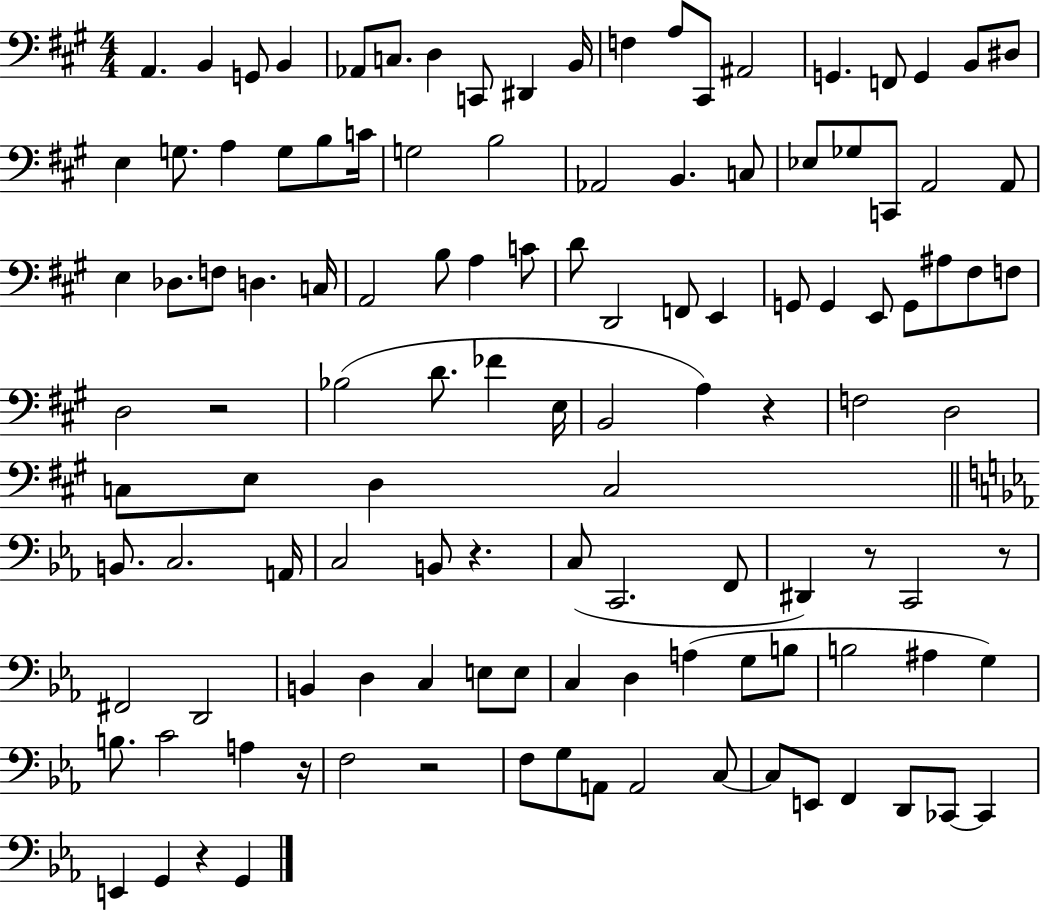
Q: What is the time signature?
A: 4/4